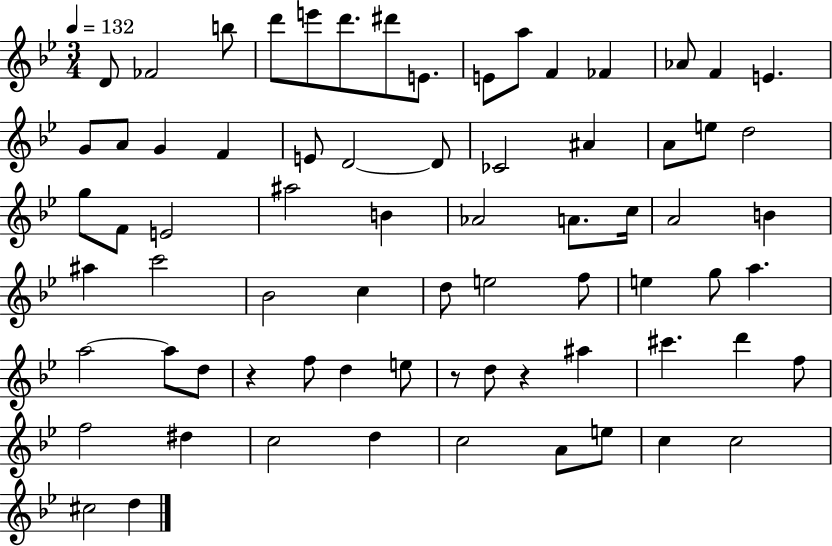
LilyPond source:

{
  \clef treble
  \numericTimeSignature
  \time 3/4
  \key bes \major
  \tempo 4 = 132
  d'8 fes'2 b''8 | d'''8 e'''8 d'''8. dis'''8 e'8. | e'8 a''8 f'4 fes'4 | aes'8 f'4 e'4. | \break g'8 a'8 g'4 f'4 | e'8 d'2~ d'8 | ces'2 ais'4 | a'8 e''8 d''2 | \break g''8 f'8 e'2 | ais''2 b'4 | aes'2 a'8. c''16 | a'2 b'4 | \break ais''4 c'''2 | bes'2 c''4 | d''8 e''2 f''8 | e''4 g''8 a''4. | \break a''2~ a''8 d''8 | r4 f''8 d''4 e''8 | r8 d''8 r4 ais''4 | cis'''4. d'''4 f''8 | \break f''2 dis''4 | c''2 d''4 | c''2 a'8 e''8 | c''4 c''2 | \break cis''2 d''4 | \bar "|."
}